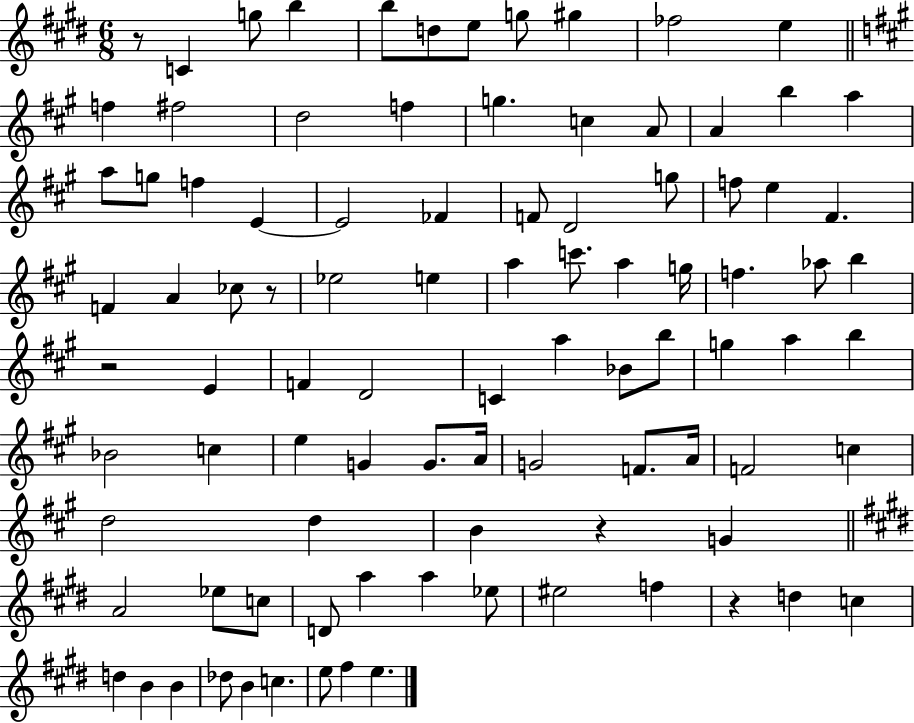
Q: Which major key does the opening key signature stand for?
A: E major